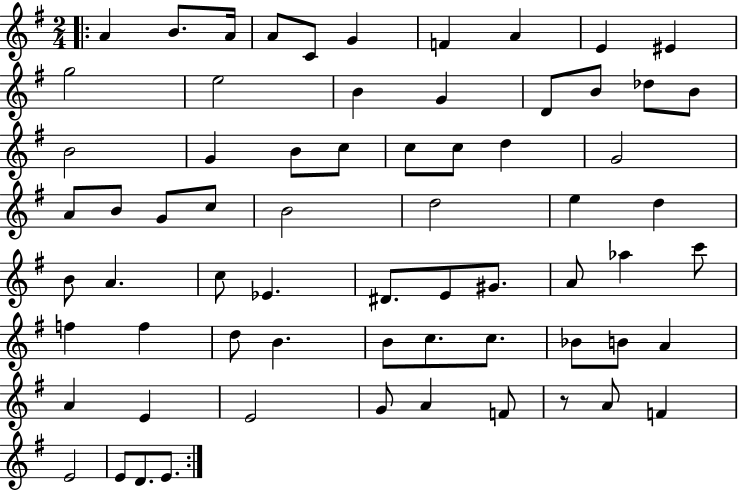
X:1
T:
M:2/4
L:1/8
K:G
|: A2 B3/2 A/2 | A C G2 | =F2 A2 | E2 ^E2 |
g4 | e4 | B2 G2 | D B _d B |
B4 | G2 B c | c c d2 | G4 |
A B G c | B4 | d4 | e2 d2 |
B A3 | c _E3 | ^D3/2 E ^G3/2 | A _a2 c' |
=f2 =f2 | d B3 | B c3/2 c3/2 | _B =B A2 |
A2 E2 | E4 | G A2 =F | z A =F2 |
E4 | E D3/2 E3/2 :|